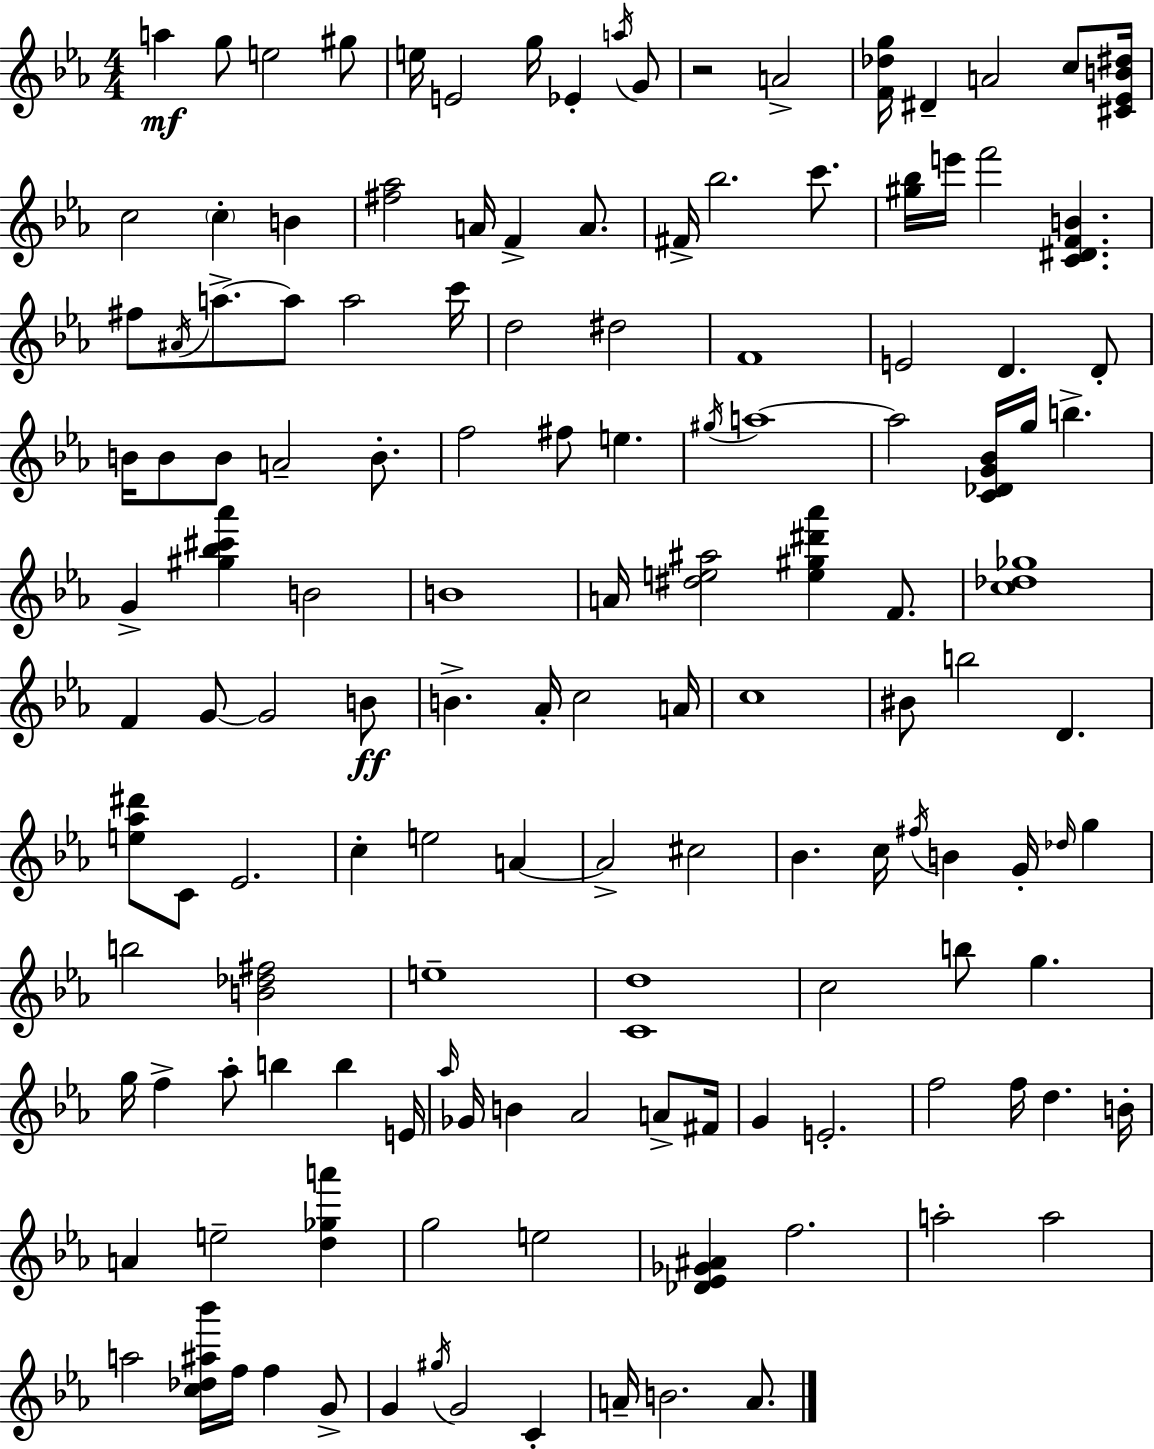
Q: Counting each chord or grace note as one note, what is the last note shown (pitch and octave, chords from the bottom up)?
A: A4